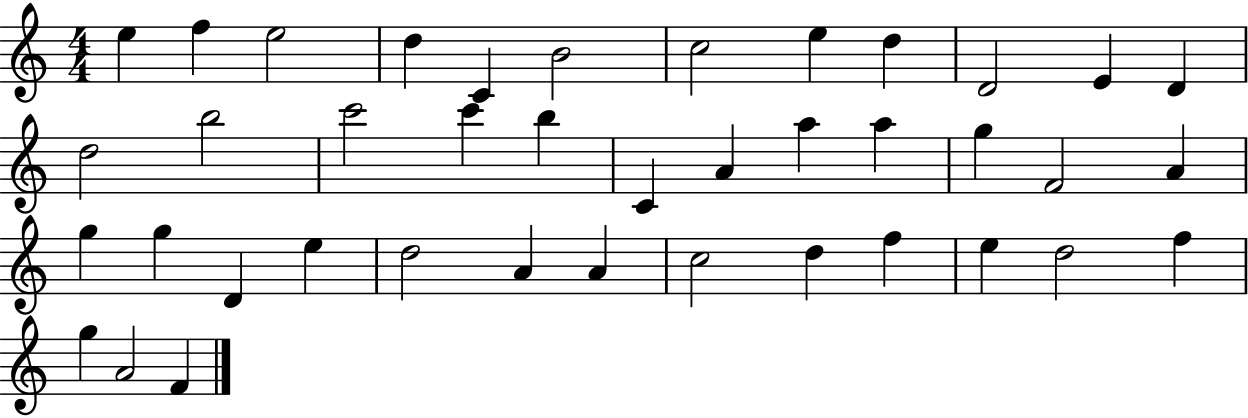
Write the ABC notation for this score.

X:1
T:
M:4/4
L:1/8
K:C
e2 f2 e4 | d2 C2 B4 | c4 e2 d2 | D4 E2 D2 |
d4 b4 | c'4 c'2 b2 | C2 A2 a2 a2 | g2 F4 A2 |
g2 g2 D2 e2 | d4 A2 A2 | c4 d2 f2 | e2 d4 f2 |
g2 A4 F2 |]